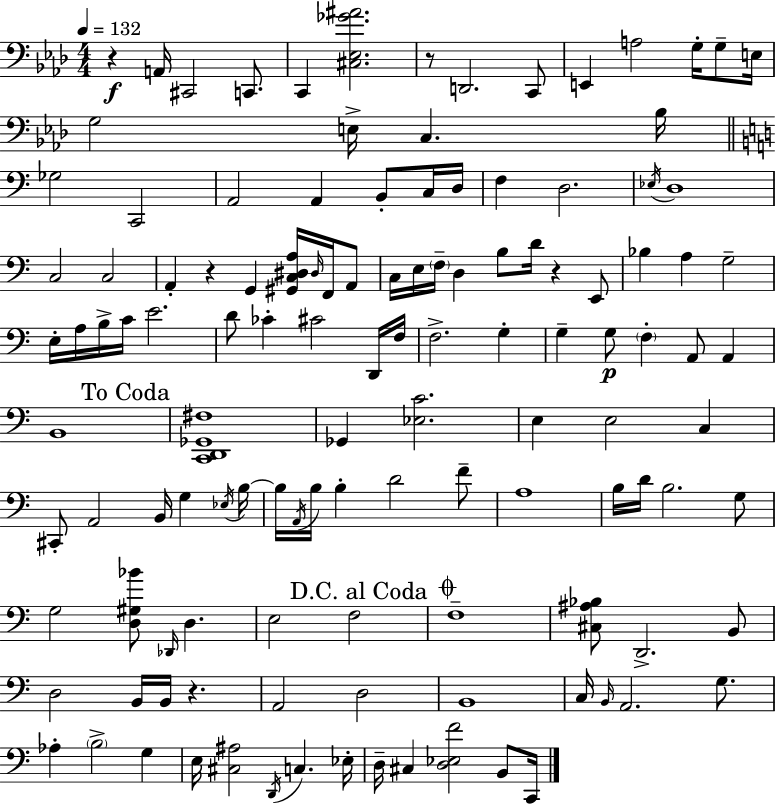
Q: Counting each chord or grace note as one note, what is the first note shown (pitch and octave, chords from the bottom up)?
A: A2